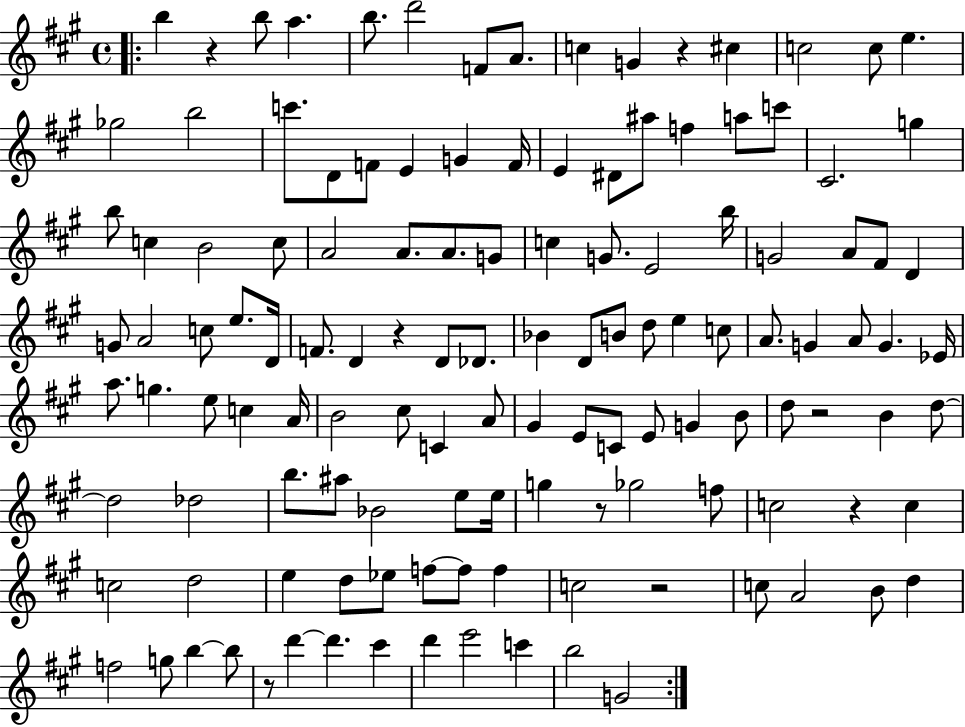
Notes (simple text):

B5/q R/q B5/e A5/q. B5/e. D6/h F4/e A4/e. C5/q G4/q R/q C#5/q C5/h C5/e E5/q. Gb5/h B5/h C6/e. D4/e F4/e E4/q G4/q F4/s E4/q D#4/e A#5/e F5/q A5/e C6/e C#4/h. G5/q B5/e C5/q B4/h C5/e A4/h A4/e. A4/e. G4/e C5/q G4/e. E4/h B5/s G4/h A4/e F#4/e D4/q G4/e A4/h C5/e E5/e. D4/s F4/e. D4/q R/q D4/e Db4/e. Bb4/q D4/e B4/e D5/e E5/q C5/e A4/e. G4/q A4/e G4/q. Eb4/s A5/e. G5/q. E5/e C5/q A4/s B4/h C#5/e C4/q A4/e G#4/q E4/e C4/e E4/e G4/q B4/e D5/e R/h B4/q D5/e D5/h Db5/h B5/e. A#5/e Bb4/h E5/e E5/s G5/q R/e Gb5/h F5/e C5/h R/q C5/q C5/h D5/h E5/q D5/e Eb5/e F5/e F5/e F5/q C5/h R/h C5/e A4/h B4/e D5/q F5/h G5/e B5/q B5/e R/e D6/q D6/q. C#6/q D6/q E6/h C6/q B5/h G4/h